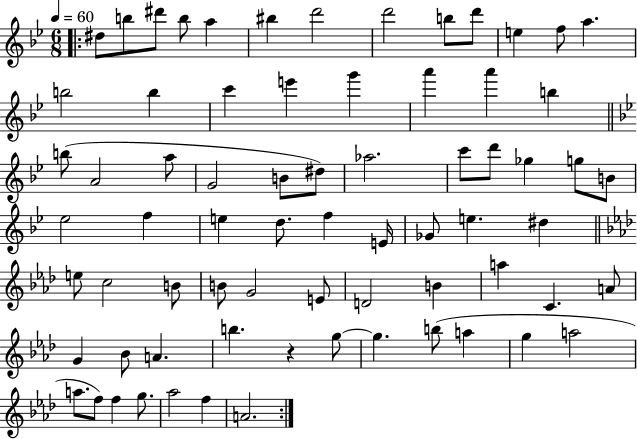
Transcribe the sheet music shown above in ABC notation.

X:1
T:
M:6/8
L:1/8
Q:1/4=60
K:Bb
|: ^d =b ^d' =b a2 | ^b2 d'4 | d'4 =b d' | =e2 f a3 |
=b4 =b2 | c'2 =e'2 g'2 | a'2 a'2 =b2 ||
K:Gm
(=b A4 a | G4 =B ^d) | _a6 | c' d' _g2 =g =B |
e4 f2 | =e2 d3/2 f2 =E/2 | _G =e3 ^d2 ||
K:Ab
=e c4 =B | =B G4 =E | =D4 =B2 | =a2 C3 =A |
G2 B =A3 | =b3 z2 g- | g3 (=b =a2 | g2 =a4 |
=a3/2 f) f2 g3/2 | a4 f2 | =A6 :|